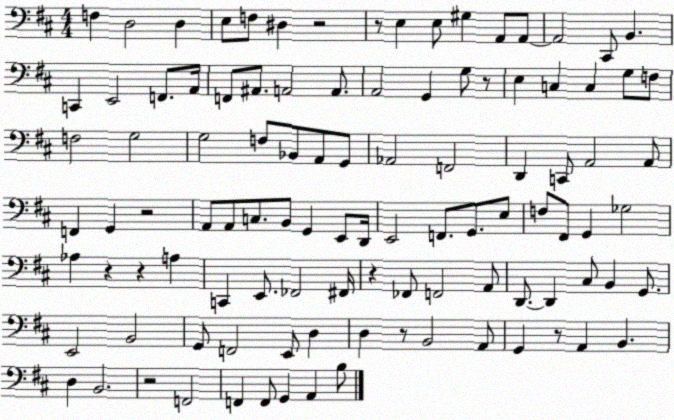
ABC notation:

X:1
T:
M:4/4
L:1/8
K:D clef=bass
=F,2 D,4 D,2 | E, =F, ^D,2 z4 | z E,2 E, ^G,2 A,, A,,- | A,,4 C,, B,,3 |
=C,,2 E,,4 =F,,3/2 A,,/2 | =F,, ^A,,3/2 =A,,4 =A,,3/2 | A,,4 G,,2 G, z | E,2 =C,2 =C,2 G, =F, |
=F,4 G,4 | G,4 =F, _B,, A,, G,, | _A,,4 =F,,4 | D,,2 =C,, A,,4 A,, |
=F,,2 G,,2 z4 | A,, A,, =C,3/2 B,, G,,2 E,, D,,/2 | E,,4 =F,,3/2 G,,3/2 E, | =F, ^F,, G,,2 _G,4 |
_A,2 z2 z2 =A,2 | =C,,2 E,,3/2 _F,,4 ^F,,/2 | z2 _F,, =F,,4 A,, | D,,3/2- D,,2 C, B,,2 G,,3/2 |
E,,4 B,,4 | G,, =F,,4 E,, D,2 | D,2 z B,,4 A,, | G,,2 z A,,2 B,,3 |
D,2 B,,6 | z4 =F,,4 | =F,,2 =F,, G,,2 A,,2 B, |]